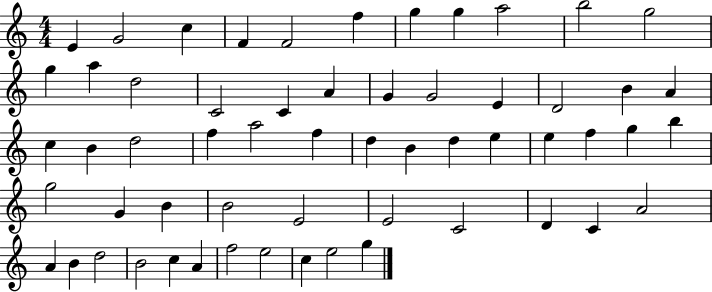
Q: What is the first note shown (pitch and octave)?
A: E4